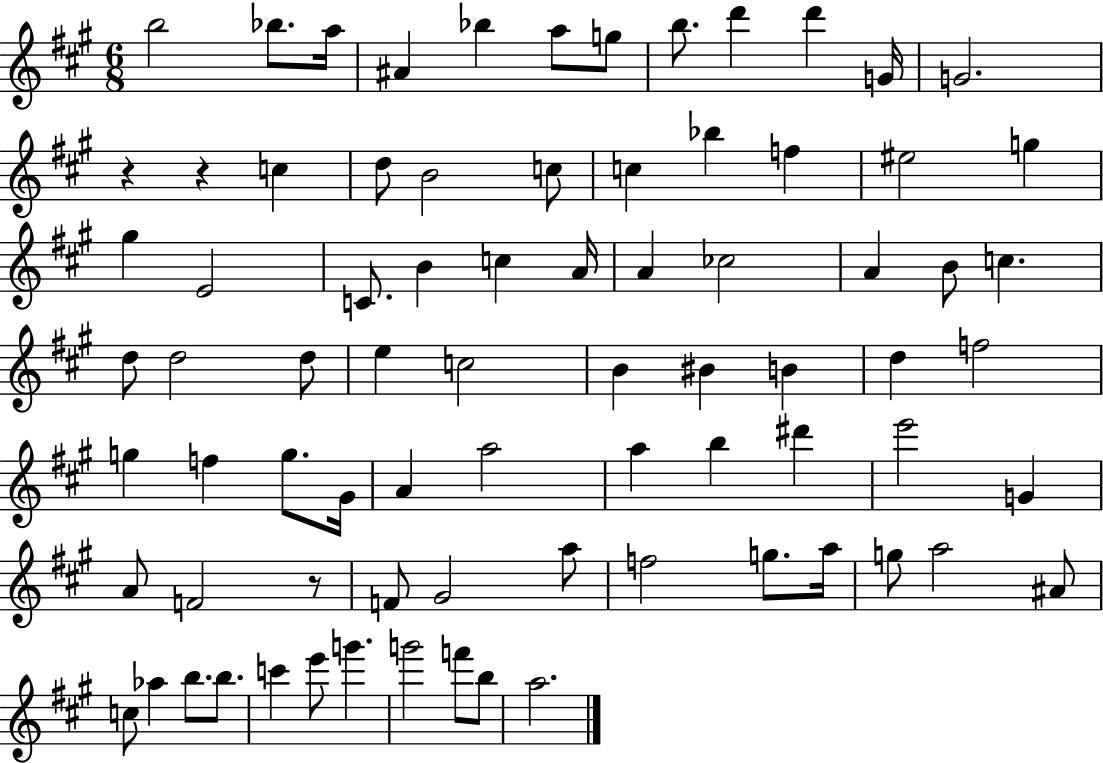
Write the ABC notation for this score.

X:1
T:
M:6/8
L:1/8
K:A
b4 _b3/2 a/2 | ^A2 _b2 =a =g | b3/2 d'2 d'2 =G/2 | =G6 |
z2 z2 =c2 | d B4 =c | =c2 _b2 =f2 | ^e4 =g2 |
g2 E4 | =C3/2 B2 =c2 A/2 | A2 _c4 | A2 B =c3 |
d d4 d | e2 =c4 | B2 ^B2 =B2 | d2 =f4 |
=g2 =f2 =g3/2 ^G/2 | A2 a4 | a2 b2 ^d'2 | e'4 =G2 |
A =F4 z | =F G4 a | =f4 =g3/2 a/2 | =g a4 ^A |
=c _a2 b3/2 b3/2 | =c'2 e' =g'3 | =g'4 =f' b | a6 |]